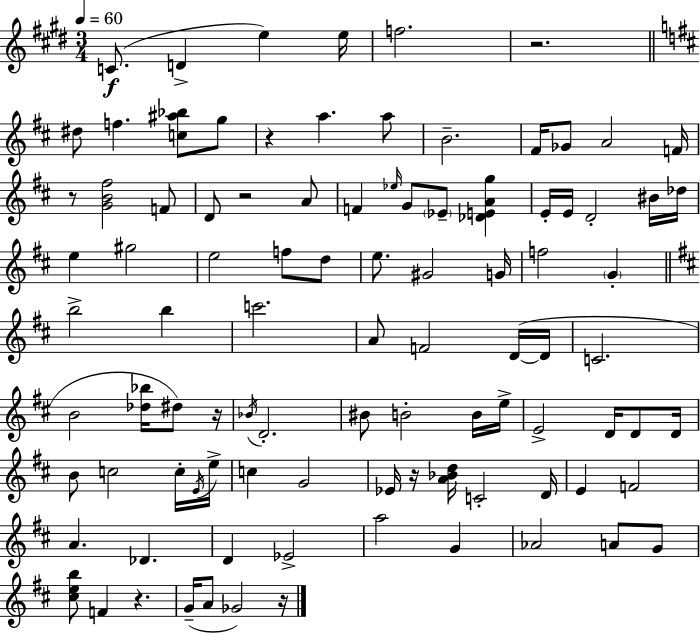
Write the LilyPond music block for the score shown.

{
  \clef treble
  \numericTimeSignature
  \time 3/4
  \key e \major
  \tempo 4 = 60
  c'8.(\f d'4-> e''4) e''16 | f''2. | r2. | \bar "||" \break \key b \minor dis''8 f''4. <c'' ais'' bes''>8 g''8 | r4 a''4. a''8 | b'2.-- | fis'16 ges'8 a'2 f'16 | \break r8 <g' b' fis''>2 f'8 | d'8 r2 a'8 | f'4 \grace { ees''16 } g'8 \parenthesize ees'8-- <des' e' a' g''>4 | e'16-. e'16 d'2-. bis'16 des''16 | \break e''4 gis''2 | e''2 f''8 d''8 | e''8. gis'2 g'16 | f''2 \parenthesize g'4-. | \break \bar "||" \break \key d \major b''2-> b''4 | c'''2. | a'8 f'2 d'16~( d'16 | c'2. | \break b'2 <des'' bes''>16 dis''8) r16 | \acciaccatura { bes'16 } d'2.-. | bis'8 b'2-. b'16 e''16-> | e'2-> d'16 d'8 d'16 | \break b'8 c''2 c''16-. \acciaccatura { e'16 } e''16-> | c''4 g'2 | ees'16 r16 <a' bes' d''>16 c'2-. d'16 | e'4 f'2 | \break a'4. des'4. | d'4 ees'2-> | a''2 g'4 | aes'2 a'8 g'8 | \break <cis'' e'' b''>8 f'4 r4. | g'16--( a'8 ges'2) r16 | \bar "|."
}